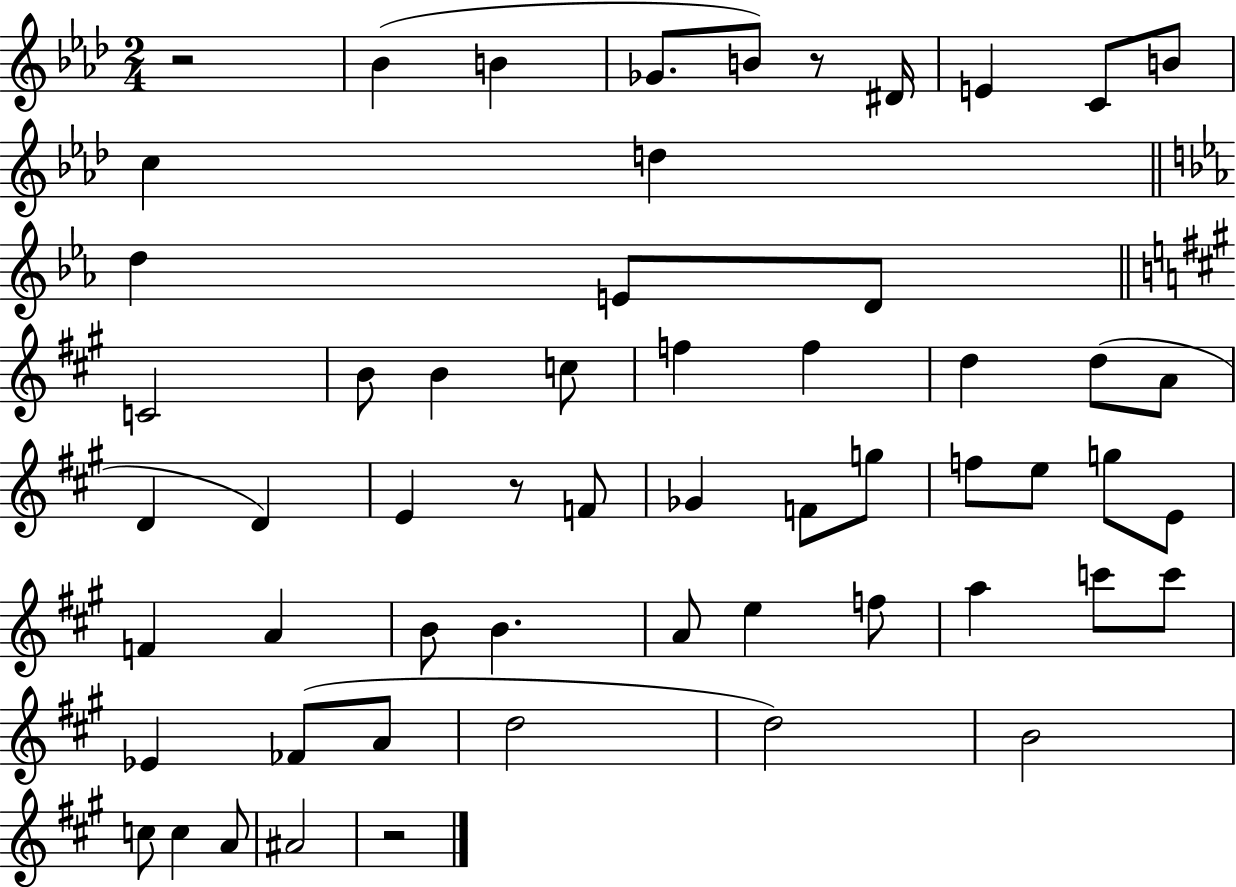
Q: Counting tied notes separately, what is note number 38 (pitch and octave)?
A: A4